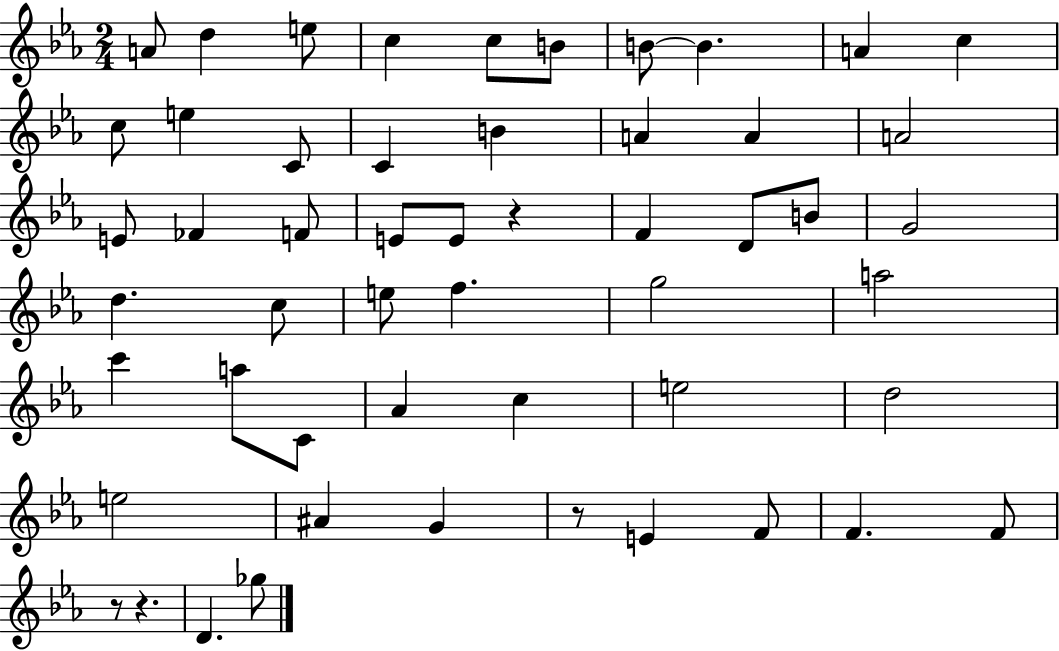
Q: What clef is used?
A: treble